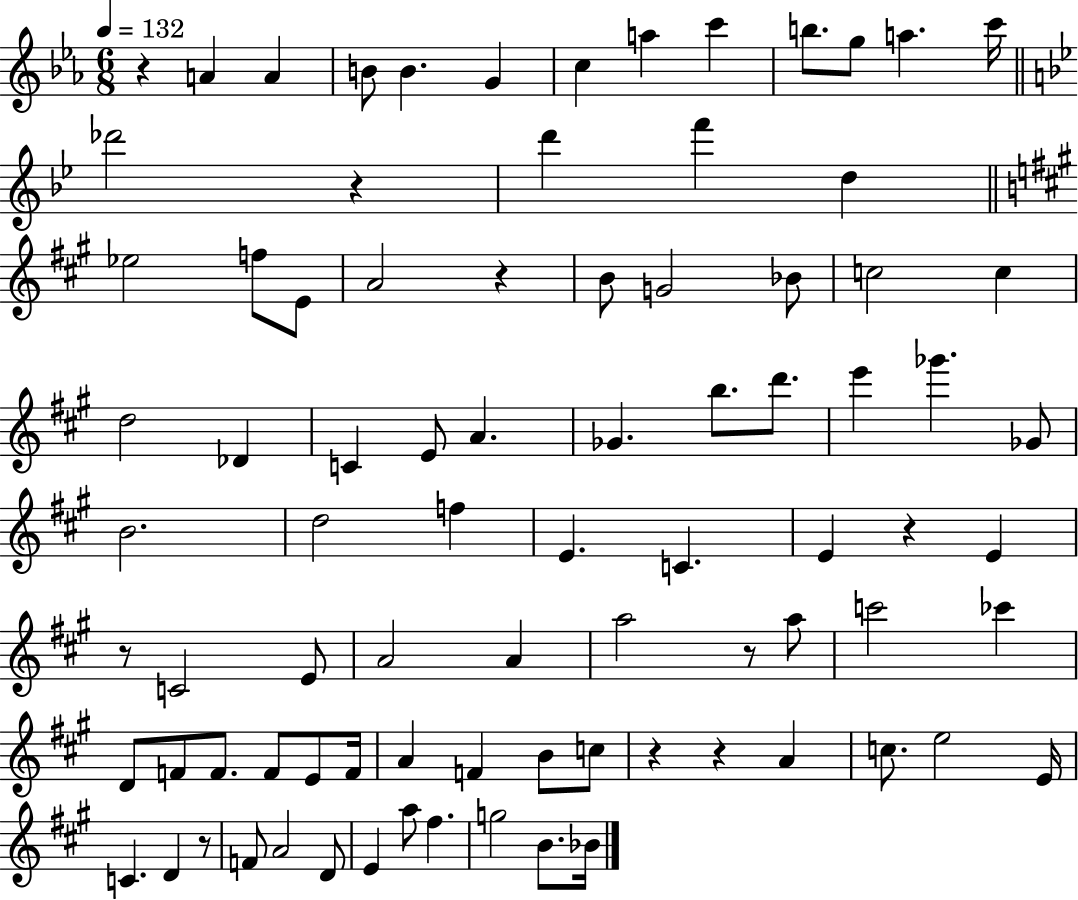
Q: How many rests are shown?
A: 9